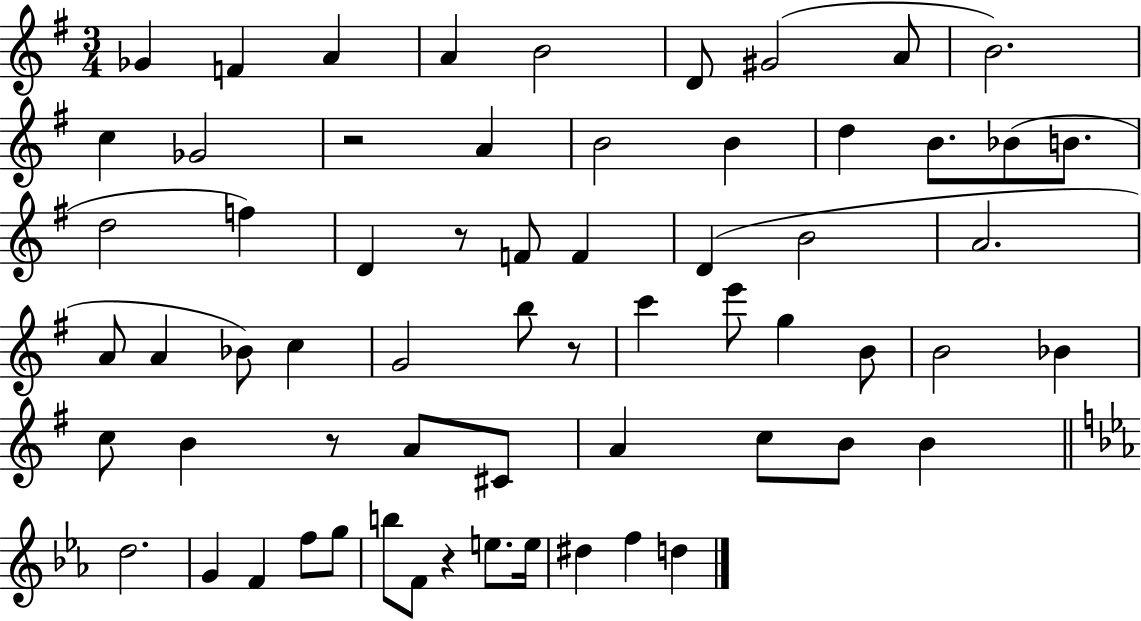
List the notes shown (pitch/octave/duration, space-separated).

Gb4/q F4/q A4/q A4/q B4/h D4/e G#4/h A4/e B4/h. C5/q Gb4/h R/h A4/q B4/h B4/q D5/q B4/e. Bb4/e B4/e. D5/h F5/q D4/q R/e F4/e F4/q D4/q B4/h A4/h. A4/e A4/q Bb4/e C5/q G4/h B5/e R/e C6/q E6/e G5/q B4/e B4/h Bb4/q C5/e B4/q R/e A4/e C#4/e A4/q C5/e B4/e B4/q D5/h. G4/q F4/q F5/e G5/e B5/e F4/e R/q E5/e. E5/s D#5/q F5/q D5/q